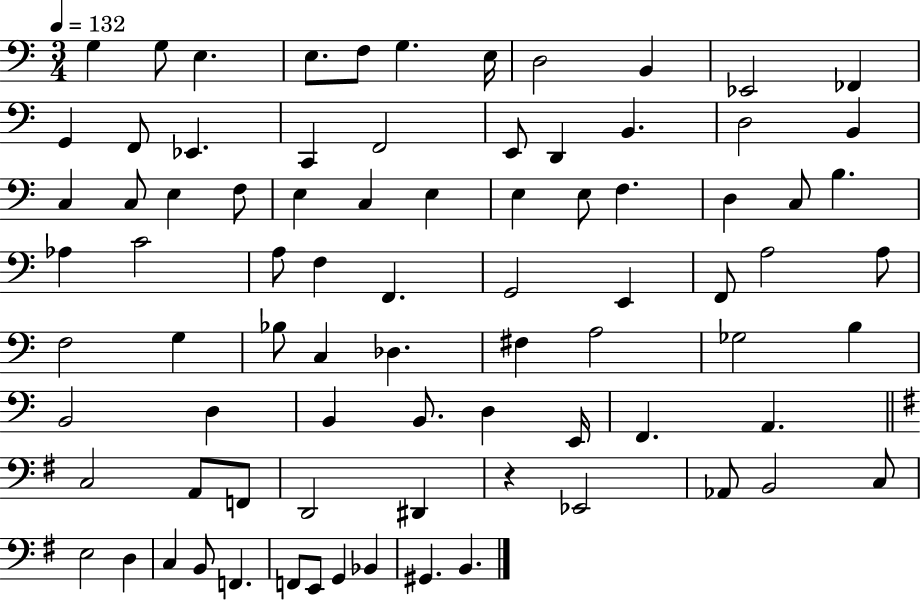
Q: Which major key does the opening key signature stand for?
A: C major